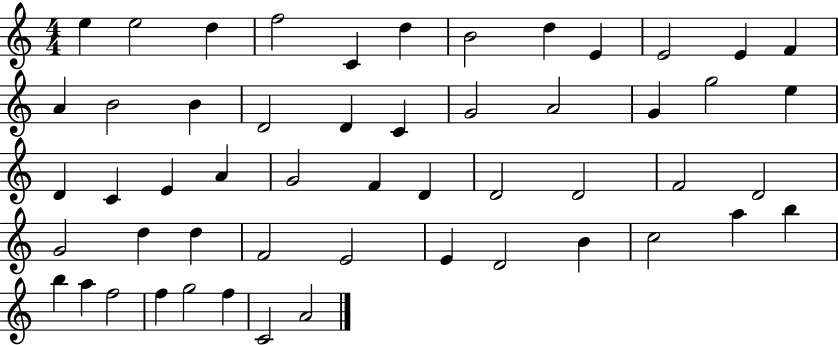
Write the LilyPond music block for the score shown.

{
  \clef treble
  \numericTimeSignature
  \time 4/4
  \key c \major
  e''4 e''2 d''4 | f''2 c'4 d''4 | b'2 d''4 e'4 | e'2 e'4 f'4 | \break a'4 b'2 b'4 | d'2 d'4 c'4 | g'2 a'2 | g'4 g''2 e''4 | \break d'4 c'4 e'4 a'4 | g'2 f'4 d'4 | d'2 d'2 | f'2 d'2 | \break g'2 d''4 d''4 | f'2 e'2 | e'4 d'2 b'4 | c''2 a''4 b''4 | \break b''4 a''4 f''2 | f''4 g''2 f''4 | c'2 a'2 | \bar "|."
}